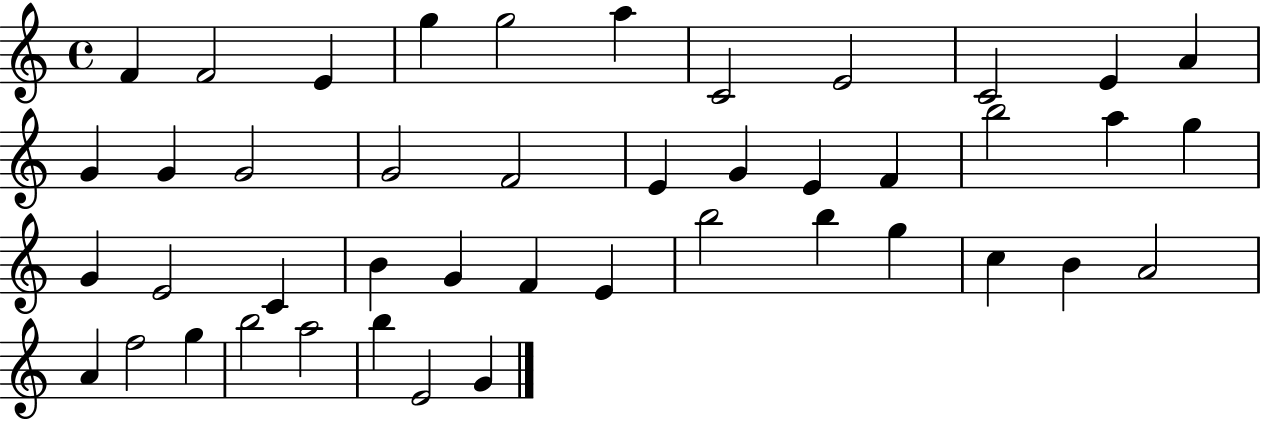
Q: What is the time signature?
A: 4/4